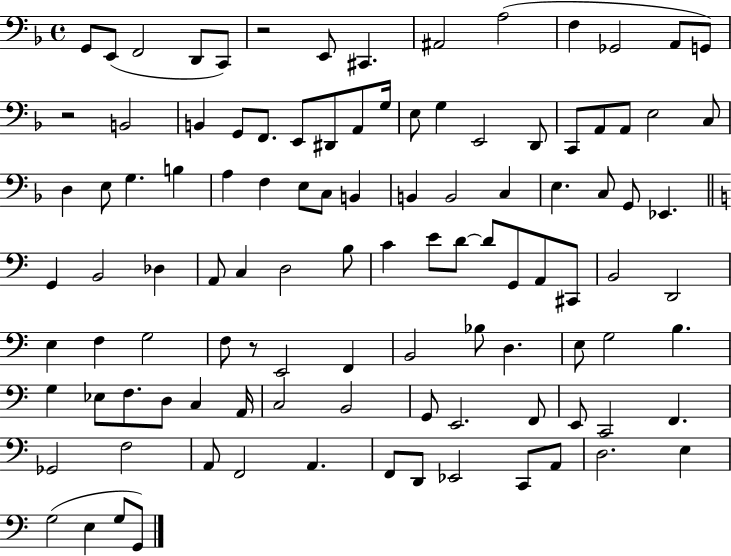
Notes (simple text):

G2/e E2/e F2/h D2/e C2/e R/h E2/e C#2/q. A#2/h A3/h F3/q Gb2/h A2/e G2/e R/h B2/h B2/q G2/e F2/e. E2/e D#2/e A2/e G3/s E3/e G3/q E2/h D2/e C2/e A2/e A2/e E3/h C3/e D3/q E3/e G3/q. B3/q A3/q F3/q E3/e C3/e B2/q B2/q B2/h C3/q E3/q. C3/e G2/e Eb2/q. G2/q B2/h Db3/q A2/e C3/q D3/h B3/e C4/q E4/e D4/e D4/e G2/e A2/e C#2/e B2/h D2/h E3/q F3/q G3/h F3/e R/e E2/h F2/q B2/h Bb3/e D3/q. E3/e G3/h B3/q. G3/q Eb3/e F3/e. D3/e C3/q A2/s C3/h B2/h G2/e E2/h. F2/e E2/e C2/h F2/q. Gb2/h F3/h A2/e F2/h A2/q. F2/e D2/e Eb2/h C2/e A2/e D3/h. E3/q G3/h E3/q G3/e G2/e